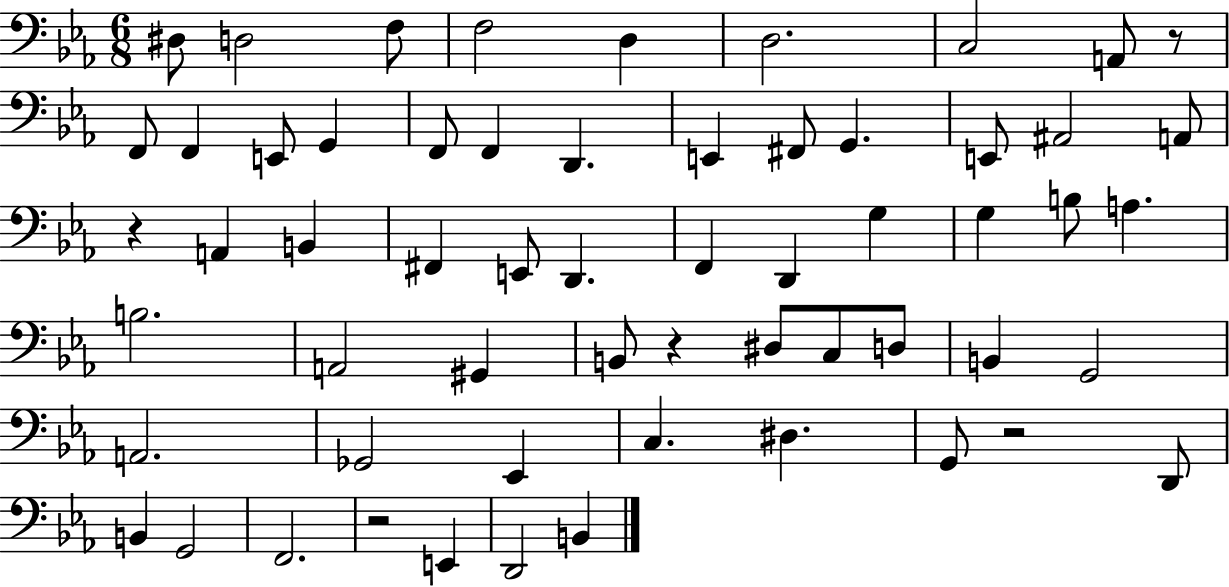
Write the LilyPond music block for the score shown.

{
  \clef bass
  \numericTimeSignature
  \time 6/8
  \key ees \major
  dis8 d2 f8 | f2 d4 | d2. | c2 a,8 r8 | \break f,8 f,4 e,8 g,4 | f,8 f,4 d,4. | e,4 fis,8 g,4. | e,8 ais,2 a,8 | \break r4 a,4 b,4 | fis,4 e,8 d,4. | f,4 d,4 g4 | g4 b8 a4. | \break b2. | a,2 gis,4 | b,8 r4 dis8 c8 d8 | b,4 g,2 | \break a,2. | ges,2 ees,4 | c4. dis4. | g,8 r2 d,8 | \break b,4 g,2 | f,2. | r2 e,4 | d,2 b,4 | \break \bar "|."
}